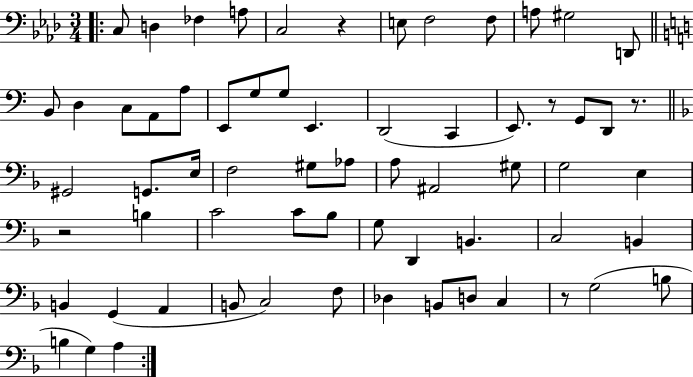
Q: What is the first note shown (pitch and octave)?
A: C3